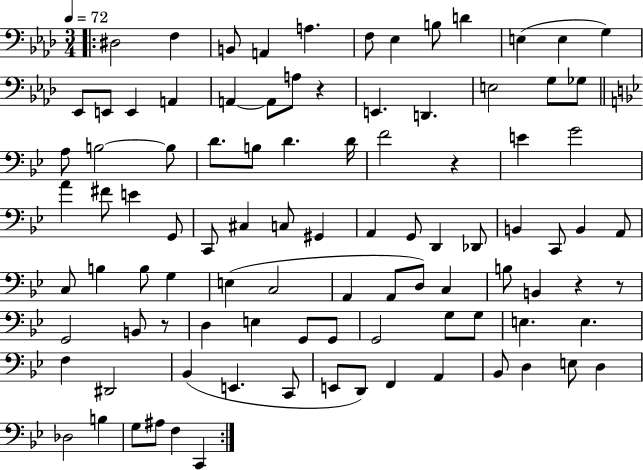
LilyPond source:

{
  \clef bass
  \numericTimeSignature
  \time 3/4
  \key aes \major
  \tempo 4 = 72
  \repeat volta 2 { \bar ".|:" dis2 f4 | b,8 a,4 a4. | f8 ees4 b8 d'4 | e4( e4 g4) | \break ees,8 e,8 e,4 a,4 | a,4~ a,8 a8 r4 | e,4. d,4. | e2 g8 ges8 | \break \bar "||" \break \key bes \major a8 b2~ b8 | d'8. b8 d'4. d'16 | f'2 r4 | e'4 g'2 | \break a'4 fis'8 e'4 g,8 | c,8 cis4 c8 gis,4 | a,4 g,8 d,4 des,8 | b,4 c,8 b,4 a,8 | \break c8 b4 b8 g4 | e4( c2 | a,4 a,8 d8) c4 | b8 b,4 r4 r8 | \break g,2 b,8 r8 | d4 e4 g,8 g,8 | g,2 g8 g8 | e4. e4. | \break f4 dis,2 | bes,4( e,4. c,8 | e,8 d,8) f,4 a,4 | bes,8 d4 e8 d4 | \break des2 b4 | g8 ais8 f4 c,4 | }
}